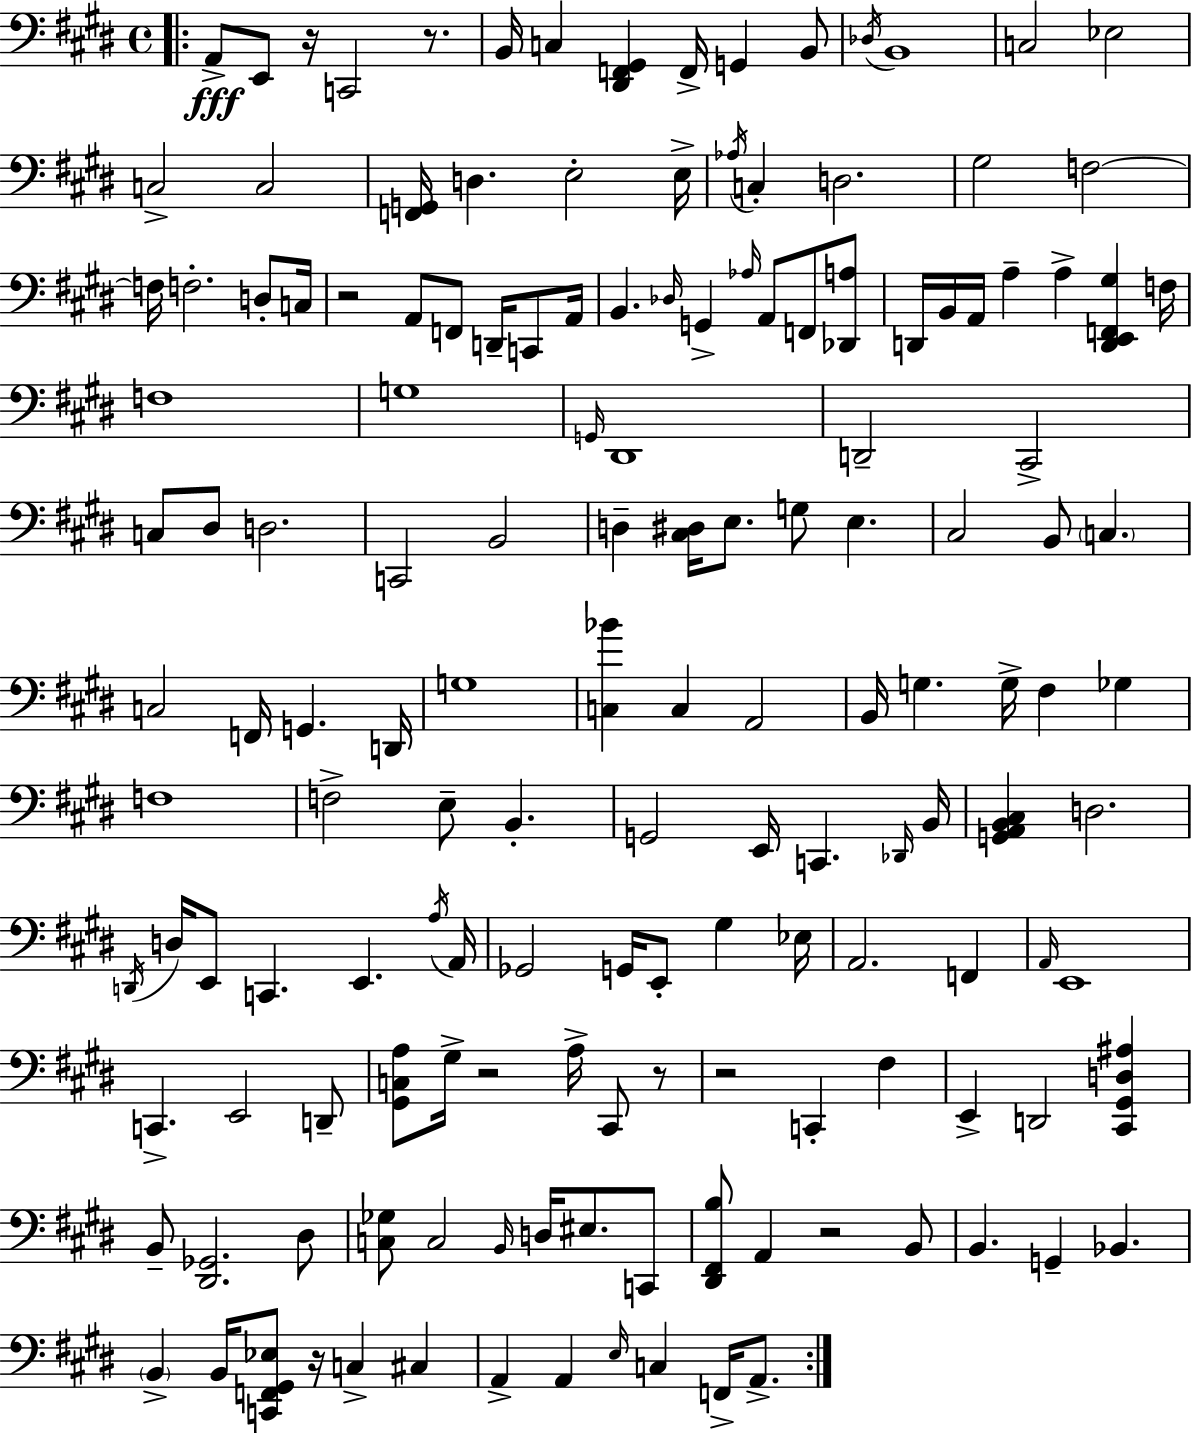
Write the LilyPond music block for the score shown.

{
  \clef bass
  \time 4/4
  \defaultTimeSignature
  \key e \major
  \repeat volta 2 { \bar ".|:" a,8->\fff e,8 r16 c,2 r8. | b,16 c4 <dis, f, gis,>4 f,16-> g,4 b,8 | \acciaccatura { des16 } b,1 | c2 ees2 | \break c2-> c2 | <f, g,>16 d4. e2-. e16-> | \acciaccatura { aes16 } c4-. d2. | gis2 f2~ | \break f16 f2.-. d8-. c16 | r2 a,8 f,8 d,16-- c,8 a,16 | b,4. \grace { des16 } g,4-> \grace { aes16 } a,8 f,8 <des, a>8 | d,16 b,16 a,16 a4-- a4-> <d, e, f, gis>4 f16 | \break f1 | g1 | \grace { g,16 } dis,1 | d,2-- cis,2-> | \break c8 dis8 d2. | c,2 b,2 | d4-- <cis dis>16 e8. g8 e4. | cis2 b,8 \parenthesize c4. | \break c2 f,16 g,4. d,16 | g1 | <c bes'>4 c4 a,2 | b,16 g4. g16-> fis4 ges4 | \break f1 | f2-> e8-- b,4.-. | g,2 e,16 c,4. \grace { des,16 } b,16 | <g, a, b, cis>4 d2. | \break \acciaccatura { d,16 } d16 e,8 c,4. e,4. \acciaccatura { a16 } a,16 | ges,2 g,16 e,8-. gis4 ees16 | a,2. f,4 | \grace { a,16 } e,1 | \break c,4.-> e,2 d,8-- | <gis, c a>8 gis16-> r2 a16-> cis,8 r8 | r2 c,4-. fis4 | e,4-> d,2 <cis, gis, d ais>4 | \break b,8-- <dis, ges,>2. dis8 | <c ges>8 c2 \grace { b,16 } d16 eis8. c,8 | <dis, fis, b>8 a,4 r2 b,8 | b,4. g,4-- bes,4. | \break \parenthesize b,4-> b,16 <c, f, gis, ees>8 r16 c4-> cis4 | a,4-> a,4 \grace { e16 } c4 f,16-> a,8.-> | }
}